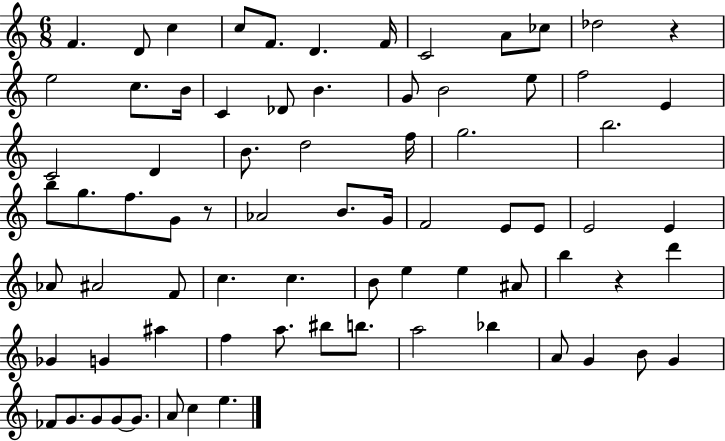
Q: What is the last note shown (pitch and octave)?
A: E5